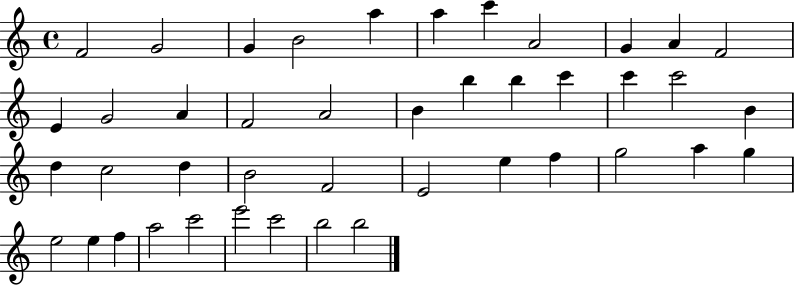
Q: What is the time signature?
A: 4/4